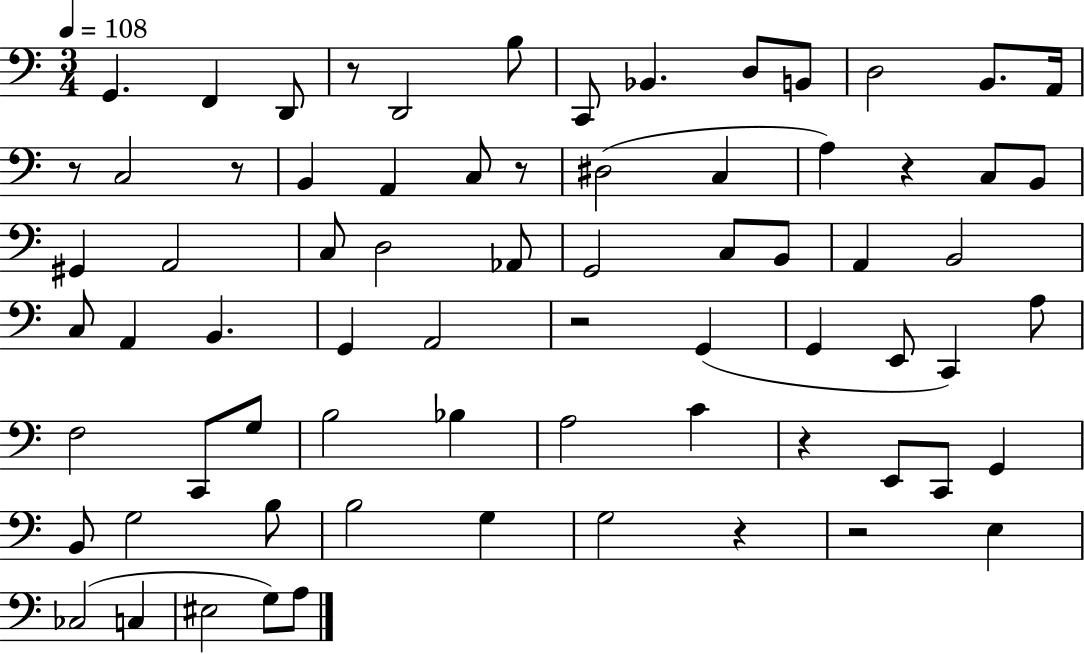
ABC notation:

X:1
T:
M:3/4
L:1/8
Q:1/4=108
K:C clef=bass
G,,3 F,,2 D,, | z D,,4 B, | C,, _B,,3 D, =B,, | D,4 B,,3/2 A,,/2 |
z C,4 z | B,,2 A,,2 C, z | (^D,4 C,2 | A,2) z2 C, B,, |
^G,,2 A,,4 | C, D,4 _A,, | G,,4 C, B,, | A,,2 B,,4 |
C, A,,2 B,,3 | G,,2 A,,4 | z4 (G,,2 | G,,2 E,, C,,2) A, |
F,4 C,, G, | B,4 _B,2 | A,4 C2 | z2 E,, C,, G,,2 |
B,, G,4 B, | B,4 G,2 | G,4 z2 | z4 E,2 |
(_C,4 =C,2 | ^E,4 G,) A, |]